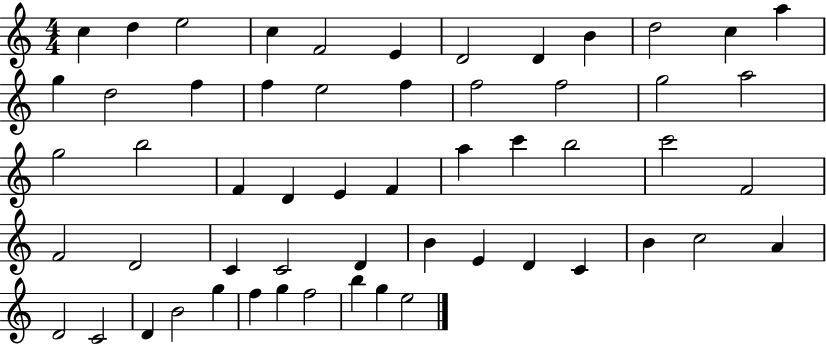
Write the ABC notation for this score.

X:1
T:
M:4/4
L:1/8
K:C
c2 d2 e4 | c2 F4 E2 | D4 D2 B2 | d4 c2 a2 |
g2 d4 f2 | f2 e4 f2 | f4 f4 | g4 a4 |
g4 b4 | F2 D2 E2 F2 | a2 c'2 b4 | c'4 F4 |
F4 D4 | C2 C4 D2 | B2 E2 D2 C2 | B2 c4 A2 |
D4 C4 | D2 B4 g2 | f2 g2 f4 | b2 g2 e4 |]